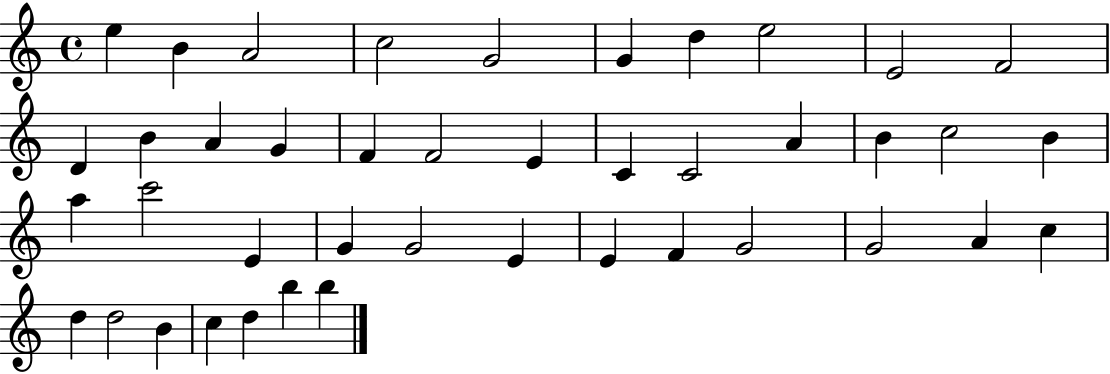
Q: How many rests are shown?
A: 0